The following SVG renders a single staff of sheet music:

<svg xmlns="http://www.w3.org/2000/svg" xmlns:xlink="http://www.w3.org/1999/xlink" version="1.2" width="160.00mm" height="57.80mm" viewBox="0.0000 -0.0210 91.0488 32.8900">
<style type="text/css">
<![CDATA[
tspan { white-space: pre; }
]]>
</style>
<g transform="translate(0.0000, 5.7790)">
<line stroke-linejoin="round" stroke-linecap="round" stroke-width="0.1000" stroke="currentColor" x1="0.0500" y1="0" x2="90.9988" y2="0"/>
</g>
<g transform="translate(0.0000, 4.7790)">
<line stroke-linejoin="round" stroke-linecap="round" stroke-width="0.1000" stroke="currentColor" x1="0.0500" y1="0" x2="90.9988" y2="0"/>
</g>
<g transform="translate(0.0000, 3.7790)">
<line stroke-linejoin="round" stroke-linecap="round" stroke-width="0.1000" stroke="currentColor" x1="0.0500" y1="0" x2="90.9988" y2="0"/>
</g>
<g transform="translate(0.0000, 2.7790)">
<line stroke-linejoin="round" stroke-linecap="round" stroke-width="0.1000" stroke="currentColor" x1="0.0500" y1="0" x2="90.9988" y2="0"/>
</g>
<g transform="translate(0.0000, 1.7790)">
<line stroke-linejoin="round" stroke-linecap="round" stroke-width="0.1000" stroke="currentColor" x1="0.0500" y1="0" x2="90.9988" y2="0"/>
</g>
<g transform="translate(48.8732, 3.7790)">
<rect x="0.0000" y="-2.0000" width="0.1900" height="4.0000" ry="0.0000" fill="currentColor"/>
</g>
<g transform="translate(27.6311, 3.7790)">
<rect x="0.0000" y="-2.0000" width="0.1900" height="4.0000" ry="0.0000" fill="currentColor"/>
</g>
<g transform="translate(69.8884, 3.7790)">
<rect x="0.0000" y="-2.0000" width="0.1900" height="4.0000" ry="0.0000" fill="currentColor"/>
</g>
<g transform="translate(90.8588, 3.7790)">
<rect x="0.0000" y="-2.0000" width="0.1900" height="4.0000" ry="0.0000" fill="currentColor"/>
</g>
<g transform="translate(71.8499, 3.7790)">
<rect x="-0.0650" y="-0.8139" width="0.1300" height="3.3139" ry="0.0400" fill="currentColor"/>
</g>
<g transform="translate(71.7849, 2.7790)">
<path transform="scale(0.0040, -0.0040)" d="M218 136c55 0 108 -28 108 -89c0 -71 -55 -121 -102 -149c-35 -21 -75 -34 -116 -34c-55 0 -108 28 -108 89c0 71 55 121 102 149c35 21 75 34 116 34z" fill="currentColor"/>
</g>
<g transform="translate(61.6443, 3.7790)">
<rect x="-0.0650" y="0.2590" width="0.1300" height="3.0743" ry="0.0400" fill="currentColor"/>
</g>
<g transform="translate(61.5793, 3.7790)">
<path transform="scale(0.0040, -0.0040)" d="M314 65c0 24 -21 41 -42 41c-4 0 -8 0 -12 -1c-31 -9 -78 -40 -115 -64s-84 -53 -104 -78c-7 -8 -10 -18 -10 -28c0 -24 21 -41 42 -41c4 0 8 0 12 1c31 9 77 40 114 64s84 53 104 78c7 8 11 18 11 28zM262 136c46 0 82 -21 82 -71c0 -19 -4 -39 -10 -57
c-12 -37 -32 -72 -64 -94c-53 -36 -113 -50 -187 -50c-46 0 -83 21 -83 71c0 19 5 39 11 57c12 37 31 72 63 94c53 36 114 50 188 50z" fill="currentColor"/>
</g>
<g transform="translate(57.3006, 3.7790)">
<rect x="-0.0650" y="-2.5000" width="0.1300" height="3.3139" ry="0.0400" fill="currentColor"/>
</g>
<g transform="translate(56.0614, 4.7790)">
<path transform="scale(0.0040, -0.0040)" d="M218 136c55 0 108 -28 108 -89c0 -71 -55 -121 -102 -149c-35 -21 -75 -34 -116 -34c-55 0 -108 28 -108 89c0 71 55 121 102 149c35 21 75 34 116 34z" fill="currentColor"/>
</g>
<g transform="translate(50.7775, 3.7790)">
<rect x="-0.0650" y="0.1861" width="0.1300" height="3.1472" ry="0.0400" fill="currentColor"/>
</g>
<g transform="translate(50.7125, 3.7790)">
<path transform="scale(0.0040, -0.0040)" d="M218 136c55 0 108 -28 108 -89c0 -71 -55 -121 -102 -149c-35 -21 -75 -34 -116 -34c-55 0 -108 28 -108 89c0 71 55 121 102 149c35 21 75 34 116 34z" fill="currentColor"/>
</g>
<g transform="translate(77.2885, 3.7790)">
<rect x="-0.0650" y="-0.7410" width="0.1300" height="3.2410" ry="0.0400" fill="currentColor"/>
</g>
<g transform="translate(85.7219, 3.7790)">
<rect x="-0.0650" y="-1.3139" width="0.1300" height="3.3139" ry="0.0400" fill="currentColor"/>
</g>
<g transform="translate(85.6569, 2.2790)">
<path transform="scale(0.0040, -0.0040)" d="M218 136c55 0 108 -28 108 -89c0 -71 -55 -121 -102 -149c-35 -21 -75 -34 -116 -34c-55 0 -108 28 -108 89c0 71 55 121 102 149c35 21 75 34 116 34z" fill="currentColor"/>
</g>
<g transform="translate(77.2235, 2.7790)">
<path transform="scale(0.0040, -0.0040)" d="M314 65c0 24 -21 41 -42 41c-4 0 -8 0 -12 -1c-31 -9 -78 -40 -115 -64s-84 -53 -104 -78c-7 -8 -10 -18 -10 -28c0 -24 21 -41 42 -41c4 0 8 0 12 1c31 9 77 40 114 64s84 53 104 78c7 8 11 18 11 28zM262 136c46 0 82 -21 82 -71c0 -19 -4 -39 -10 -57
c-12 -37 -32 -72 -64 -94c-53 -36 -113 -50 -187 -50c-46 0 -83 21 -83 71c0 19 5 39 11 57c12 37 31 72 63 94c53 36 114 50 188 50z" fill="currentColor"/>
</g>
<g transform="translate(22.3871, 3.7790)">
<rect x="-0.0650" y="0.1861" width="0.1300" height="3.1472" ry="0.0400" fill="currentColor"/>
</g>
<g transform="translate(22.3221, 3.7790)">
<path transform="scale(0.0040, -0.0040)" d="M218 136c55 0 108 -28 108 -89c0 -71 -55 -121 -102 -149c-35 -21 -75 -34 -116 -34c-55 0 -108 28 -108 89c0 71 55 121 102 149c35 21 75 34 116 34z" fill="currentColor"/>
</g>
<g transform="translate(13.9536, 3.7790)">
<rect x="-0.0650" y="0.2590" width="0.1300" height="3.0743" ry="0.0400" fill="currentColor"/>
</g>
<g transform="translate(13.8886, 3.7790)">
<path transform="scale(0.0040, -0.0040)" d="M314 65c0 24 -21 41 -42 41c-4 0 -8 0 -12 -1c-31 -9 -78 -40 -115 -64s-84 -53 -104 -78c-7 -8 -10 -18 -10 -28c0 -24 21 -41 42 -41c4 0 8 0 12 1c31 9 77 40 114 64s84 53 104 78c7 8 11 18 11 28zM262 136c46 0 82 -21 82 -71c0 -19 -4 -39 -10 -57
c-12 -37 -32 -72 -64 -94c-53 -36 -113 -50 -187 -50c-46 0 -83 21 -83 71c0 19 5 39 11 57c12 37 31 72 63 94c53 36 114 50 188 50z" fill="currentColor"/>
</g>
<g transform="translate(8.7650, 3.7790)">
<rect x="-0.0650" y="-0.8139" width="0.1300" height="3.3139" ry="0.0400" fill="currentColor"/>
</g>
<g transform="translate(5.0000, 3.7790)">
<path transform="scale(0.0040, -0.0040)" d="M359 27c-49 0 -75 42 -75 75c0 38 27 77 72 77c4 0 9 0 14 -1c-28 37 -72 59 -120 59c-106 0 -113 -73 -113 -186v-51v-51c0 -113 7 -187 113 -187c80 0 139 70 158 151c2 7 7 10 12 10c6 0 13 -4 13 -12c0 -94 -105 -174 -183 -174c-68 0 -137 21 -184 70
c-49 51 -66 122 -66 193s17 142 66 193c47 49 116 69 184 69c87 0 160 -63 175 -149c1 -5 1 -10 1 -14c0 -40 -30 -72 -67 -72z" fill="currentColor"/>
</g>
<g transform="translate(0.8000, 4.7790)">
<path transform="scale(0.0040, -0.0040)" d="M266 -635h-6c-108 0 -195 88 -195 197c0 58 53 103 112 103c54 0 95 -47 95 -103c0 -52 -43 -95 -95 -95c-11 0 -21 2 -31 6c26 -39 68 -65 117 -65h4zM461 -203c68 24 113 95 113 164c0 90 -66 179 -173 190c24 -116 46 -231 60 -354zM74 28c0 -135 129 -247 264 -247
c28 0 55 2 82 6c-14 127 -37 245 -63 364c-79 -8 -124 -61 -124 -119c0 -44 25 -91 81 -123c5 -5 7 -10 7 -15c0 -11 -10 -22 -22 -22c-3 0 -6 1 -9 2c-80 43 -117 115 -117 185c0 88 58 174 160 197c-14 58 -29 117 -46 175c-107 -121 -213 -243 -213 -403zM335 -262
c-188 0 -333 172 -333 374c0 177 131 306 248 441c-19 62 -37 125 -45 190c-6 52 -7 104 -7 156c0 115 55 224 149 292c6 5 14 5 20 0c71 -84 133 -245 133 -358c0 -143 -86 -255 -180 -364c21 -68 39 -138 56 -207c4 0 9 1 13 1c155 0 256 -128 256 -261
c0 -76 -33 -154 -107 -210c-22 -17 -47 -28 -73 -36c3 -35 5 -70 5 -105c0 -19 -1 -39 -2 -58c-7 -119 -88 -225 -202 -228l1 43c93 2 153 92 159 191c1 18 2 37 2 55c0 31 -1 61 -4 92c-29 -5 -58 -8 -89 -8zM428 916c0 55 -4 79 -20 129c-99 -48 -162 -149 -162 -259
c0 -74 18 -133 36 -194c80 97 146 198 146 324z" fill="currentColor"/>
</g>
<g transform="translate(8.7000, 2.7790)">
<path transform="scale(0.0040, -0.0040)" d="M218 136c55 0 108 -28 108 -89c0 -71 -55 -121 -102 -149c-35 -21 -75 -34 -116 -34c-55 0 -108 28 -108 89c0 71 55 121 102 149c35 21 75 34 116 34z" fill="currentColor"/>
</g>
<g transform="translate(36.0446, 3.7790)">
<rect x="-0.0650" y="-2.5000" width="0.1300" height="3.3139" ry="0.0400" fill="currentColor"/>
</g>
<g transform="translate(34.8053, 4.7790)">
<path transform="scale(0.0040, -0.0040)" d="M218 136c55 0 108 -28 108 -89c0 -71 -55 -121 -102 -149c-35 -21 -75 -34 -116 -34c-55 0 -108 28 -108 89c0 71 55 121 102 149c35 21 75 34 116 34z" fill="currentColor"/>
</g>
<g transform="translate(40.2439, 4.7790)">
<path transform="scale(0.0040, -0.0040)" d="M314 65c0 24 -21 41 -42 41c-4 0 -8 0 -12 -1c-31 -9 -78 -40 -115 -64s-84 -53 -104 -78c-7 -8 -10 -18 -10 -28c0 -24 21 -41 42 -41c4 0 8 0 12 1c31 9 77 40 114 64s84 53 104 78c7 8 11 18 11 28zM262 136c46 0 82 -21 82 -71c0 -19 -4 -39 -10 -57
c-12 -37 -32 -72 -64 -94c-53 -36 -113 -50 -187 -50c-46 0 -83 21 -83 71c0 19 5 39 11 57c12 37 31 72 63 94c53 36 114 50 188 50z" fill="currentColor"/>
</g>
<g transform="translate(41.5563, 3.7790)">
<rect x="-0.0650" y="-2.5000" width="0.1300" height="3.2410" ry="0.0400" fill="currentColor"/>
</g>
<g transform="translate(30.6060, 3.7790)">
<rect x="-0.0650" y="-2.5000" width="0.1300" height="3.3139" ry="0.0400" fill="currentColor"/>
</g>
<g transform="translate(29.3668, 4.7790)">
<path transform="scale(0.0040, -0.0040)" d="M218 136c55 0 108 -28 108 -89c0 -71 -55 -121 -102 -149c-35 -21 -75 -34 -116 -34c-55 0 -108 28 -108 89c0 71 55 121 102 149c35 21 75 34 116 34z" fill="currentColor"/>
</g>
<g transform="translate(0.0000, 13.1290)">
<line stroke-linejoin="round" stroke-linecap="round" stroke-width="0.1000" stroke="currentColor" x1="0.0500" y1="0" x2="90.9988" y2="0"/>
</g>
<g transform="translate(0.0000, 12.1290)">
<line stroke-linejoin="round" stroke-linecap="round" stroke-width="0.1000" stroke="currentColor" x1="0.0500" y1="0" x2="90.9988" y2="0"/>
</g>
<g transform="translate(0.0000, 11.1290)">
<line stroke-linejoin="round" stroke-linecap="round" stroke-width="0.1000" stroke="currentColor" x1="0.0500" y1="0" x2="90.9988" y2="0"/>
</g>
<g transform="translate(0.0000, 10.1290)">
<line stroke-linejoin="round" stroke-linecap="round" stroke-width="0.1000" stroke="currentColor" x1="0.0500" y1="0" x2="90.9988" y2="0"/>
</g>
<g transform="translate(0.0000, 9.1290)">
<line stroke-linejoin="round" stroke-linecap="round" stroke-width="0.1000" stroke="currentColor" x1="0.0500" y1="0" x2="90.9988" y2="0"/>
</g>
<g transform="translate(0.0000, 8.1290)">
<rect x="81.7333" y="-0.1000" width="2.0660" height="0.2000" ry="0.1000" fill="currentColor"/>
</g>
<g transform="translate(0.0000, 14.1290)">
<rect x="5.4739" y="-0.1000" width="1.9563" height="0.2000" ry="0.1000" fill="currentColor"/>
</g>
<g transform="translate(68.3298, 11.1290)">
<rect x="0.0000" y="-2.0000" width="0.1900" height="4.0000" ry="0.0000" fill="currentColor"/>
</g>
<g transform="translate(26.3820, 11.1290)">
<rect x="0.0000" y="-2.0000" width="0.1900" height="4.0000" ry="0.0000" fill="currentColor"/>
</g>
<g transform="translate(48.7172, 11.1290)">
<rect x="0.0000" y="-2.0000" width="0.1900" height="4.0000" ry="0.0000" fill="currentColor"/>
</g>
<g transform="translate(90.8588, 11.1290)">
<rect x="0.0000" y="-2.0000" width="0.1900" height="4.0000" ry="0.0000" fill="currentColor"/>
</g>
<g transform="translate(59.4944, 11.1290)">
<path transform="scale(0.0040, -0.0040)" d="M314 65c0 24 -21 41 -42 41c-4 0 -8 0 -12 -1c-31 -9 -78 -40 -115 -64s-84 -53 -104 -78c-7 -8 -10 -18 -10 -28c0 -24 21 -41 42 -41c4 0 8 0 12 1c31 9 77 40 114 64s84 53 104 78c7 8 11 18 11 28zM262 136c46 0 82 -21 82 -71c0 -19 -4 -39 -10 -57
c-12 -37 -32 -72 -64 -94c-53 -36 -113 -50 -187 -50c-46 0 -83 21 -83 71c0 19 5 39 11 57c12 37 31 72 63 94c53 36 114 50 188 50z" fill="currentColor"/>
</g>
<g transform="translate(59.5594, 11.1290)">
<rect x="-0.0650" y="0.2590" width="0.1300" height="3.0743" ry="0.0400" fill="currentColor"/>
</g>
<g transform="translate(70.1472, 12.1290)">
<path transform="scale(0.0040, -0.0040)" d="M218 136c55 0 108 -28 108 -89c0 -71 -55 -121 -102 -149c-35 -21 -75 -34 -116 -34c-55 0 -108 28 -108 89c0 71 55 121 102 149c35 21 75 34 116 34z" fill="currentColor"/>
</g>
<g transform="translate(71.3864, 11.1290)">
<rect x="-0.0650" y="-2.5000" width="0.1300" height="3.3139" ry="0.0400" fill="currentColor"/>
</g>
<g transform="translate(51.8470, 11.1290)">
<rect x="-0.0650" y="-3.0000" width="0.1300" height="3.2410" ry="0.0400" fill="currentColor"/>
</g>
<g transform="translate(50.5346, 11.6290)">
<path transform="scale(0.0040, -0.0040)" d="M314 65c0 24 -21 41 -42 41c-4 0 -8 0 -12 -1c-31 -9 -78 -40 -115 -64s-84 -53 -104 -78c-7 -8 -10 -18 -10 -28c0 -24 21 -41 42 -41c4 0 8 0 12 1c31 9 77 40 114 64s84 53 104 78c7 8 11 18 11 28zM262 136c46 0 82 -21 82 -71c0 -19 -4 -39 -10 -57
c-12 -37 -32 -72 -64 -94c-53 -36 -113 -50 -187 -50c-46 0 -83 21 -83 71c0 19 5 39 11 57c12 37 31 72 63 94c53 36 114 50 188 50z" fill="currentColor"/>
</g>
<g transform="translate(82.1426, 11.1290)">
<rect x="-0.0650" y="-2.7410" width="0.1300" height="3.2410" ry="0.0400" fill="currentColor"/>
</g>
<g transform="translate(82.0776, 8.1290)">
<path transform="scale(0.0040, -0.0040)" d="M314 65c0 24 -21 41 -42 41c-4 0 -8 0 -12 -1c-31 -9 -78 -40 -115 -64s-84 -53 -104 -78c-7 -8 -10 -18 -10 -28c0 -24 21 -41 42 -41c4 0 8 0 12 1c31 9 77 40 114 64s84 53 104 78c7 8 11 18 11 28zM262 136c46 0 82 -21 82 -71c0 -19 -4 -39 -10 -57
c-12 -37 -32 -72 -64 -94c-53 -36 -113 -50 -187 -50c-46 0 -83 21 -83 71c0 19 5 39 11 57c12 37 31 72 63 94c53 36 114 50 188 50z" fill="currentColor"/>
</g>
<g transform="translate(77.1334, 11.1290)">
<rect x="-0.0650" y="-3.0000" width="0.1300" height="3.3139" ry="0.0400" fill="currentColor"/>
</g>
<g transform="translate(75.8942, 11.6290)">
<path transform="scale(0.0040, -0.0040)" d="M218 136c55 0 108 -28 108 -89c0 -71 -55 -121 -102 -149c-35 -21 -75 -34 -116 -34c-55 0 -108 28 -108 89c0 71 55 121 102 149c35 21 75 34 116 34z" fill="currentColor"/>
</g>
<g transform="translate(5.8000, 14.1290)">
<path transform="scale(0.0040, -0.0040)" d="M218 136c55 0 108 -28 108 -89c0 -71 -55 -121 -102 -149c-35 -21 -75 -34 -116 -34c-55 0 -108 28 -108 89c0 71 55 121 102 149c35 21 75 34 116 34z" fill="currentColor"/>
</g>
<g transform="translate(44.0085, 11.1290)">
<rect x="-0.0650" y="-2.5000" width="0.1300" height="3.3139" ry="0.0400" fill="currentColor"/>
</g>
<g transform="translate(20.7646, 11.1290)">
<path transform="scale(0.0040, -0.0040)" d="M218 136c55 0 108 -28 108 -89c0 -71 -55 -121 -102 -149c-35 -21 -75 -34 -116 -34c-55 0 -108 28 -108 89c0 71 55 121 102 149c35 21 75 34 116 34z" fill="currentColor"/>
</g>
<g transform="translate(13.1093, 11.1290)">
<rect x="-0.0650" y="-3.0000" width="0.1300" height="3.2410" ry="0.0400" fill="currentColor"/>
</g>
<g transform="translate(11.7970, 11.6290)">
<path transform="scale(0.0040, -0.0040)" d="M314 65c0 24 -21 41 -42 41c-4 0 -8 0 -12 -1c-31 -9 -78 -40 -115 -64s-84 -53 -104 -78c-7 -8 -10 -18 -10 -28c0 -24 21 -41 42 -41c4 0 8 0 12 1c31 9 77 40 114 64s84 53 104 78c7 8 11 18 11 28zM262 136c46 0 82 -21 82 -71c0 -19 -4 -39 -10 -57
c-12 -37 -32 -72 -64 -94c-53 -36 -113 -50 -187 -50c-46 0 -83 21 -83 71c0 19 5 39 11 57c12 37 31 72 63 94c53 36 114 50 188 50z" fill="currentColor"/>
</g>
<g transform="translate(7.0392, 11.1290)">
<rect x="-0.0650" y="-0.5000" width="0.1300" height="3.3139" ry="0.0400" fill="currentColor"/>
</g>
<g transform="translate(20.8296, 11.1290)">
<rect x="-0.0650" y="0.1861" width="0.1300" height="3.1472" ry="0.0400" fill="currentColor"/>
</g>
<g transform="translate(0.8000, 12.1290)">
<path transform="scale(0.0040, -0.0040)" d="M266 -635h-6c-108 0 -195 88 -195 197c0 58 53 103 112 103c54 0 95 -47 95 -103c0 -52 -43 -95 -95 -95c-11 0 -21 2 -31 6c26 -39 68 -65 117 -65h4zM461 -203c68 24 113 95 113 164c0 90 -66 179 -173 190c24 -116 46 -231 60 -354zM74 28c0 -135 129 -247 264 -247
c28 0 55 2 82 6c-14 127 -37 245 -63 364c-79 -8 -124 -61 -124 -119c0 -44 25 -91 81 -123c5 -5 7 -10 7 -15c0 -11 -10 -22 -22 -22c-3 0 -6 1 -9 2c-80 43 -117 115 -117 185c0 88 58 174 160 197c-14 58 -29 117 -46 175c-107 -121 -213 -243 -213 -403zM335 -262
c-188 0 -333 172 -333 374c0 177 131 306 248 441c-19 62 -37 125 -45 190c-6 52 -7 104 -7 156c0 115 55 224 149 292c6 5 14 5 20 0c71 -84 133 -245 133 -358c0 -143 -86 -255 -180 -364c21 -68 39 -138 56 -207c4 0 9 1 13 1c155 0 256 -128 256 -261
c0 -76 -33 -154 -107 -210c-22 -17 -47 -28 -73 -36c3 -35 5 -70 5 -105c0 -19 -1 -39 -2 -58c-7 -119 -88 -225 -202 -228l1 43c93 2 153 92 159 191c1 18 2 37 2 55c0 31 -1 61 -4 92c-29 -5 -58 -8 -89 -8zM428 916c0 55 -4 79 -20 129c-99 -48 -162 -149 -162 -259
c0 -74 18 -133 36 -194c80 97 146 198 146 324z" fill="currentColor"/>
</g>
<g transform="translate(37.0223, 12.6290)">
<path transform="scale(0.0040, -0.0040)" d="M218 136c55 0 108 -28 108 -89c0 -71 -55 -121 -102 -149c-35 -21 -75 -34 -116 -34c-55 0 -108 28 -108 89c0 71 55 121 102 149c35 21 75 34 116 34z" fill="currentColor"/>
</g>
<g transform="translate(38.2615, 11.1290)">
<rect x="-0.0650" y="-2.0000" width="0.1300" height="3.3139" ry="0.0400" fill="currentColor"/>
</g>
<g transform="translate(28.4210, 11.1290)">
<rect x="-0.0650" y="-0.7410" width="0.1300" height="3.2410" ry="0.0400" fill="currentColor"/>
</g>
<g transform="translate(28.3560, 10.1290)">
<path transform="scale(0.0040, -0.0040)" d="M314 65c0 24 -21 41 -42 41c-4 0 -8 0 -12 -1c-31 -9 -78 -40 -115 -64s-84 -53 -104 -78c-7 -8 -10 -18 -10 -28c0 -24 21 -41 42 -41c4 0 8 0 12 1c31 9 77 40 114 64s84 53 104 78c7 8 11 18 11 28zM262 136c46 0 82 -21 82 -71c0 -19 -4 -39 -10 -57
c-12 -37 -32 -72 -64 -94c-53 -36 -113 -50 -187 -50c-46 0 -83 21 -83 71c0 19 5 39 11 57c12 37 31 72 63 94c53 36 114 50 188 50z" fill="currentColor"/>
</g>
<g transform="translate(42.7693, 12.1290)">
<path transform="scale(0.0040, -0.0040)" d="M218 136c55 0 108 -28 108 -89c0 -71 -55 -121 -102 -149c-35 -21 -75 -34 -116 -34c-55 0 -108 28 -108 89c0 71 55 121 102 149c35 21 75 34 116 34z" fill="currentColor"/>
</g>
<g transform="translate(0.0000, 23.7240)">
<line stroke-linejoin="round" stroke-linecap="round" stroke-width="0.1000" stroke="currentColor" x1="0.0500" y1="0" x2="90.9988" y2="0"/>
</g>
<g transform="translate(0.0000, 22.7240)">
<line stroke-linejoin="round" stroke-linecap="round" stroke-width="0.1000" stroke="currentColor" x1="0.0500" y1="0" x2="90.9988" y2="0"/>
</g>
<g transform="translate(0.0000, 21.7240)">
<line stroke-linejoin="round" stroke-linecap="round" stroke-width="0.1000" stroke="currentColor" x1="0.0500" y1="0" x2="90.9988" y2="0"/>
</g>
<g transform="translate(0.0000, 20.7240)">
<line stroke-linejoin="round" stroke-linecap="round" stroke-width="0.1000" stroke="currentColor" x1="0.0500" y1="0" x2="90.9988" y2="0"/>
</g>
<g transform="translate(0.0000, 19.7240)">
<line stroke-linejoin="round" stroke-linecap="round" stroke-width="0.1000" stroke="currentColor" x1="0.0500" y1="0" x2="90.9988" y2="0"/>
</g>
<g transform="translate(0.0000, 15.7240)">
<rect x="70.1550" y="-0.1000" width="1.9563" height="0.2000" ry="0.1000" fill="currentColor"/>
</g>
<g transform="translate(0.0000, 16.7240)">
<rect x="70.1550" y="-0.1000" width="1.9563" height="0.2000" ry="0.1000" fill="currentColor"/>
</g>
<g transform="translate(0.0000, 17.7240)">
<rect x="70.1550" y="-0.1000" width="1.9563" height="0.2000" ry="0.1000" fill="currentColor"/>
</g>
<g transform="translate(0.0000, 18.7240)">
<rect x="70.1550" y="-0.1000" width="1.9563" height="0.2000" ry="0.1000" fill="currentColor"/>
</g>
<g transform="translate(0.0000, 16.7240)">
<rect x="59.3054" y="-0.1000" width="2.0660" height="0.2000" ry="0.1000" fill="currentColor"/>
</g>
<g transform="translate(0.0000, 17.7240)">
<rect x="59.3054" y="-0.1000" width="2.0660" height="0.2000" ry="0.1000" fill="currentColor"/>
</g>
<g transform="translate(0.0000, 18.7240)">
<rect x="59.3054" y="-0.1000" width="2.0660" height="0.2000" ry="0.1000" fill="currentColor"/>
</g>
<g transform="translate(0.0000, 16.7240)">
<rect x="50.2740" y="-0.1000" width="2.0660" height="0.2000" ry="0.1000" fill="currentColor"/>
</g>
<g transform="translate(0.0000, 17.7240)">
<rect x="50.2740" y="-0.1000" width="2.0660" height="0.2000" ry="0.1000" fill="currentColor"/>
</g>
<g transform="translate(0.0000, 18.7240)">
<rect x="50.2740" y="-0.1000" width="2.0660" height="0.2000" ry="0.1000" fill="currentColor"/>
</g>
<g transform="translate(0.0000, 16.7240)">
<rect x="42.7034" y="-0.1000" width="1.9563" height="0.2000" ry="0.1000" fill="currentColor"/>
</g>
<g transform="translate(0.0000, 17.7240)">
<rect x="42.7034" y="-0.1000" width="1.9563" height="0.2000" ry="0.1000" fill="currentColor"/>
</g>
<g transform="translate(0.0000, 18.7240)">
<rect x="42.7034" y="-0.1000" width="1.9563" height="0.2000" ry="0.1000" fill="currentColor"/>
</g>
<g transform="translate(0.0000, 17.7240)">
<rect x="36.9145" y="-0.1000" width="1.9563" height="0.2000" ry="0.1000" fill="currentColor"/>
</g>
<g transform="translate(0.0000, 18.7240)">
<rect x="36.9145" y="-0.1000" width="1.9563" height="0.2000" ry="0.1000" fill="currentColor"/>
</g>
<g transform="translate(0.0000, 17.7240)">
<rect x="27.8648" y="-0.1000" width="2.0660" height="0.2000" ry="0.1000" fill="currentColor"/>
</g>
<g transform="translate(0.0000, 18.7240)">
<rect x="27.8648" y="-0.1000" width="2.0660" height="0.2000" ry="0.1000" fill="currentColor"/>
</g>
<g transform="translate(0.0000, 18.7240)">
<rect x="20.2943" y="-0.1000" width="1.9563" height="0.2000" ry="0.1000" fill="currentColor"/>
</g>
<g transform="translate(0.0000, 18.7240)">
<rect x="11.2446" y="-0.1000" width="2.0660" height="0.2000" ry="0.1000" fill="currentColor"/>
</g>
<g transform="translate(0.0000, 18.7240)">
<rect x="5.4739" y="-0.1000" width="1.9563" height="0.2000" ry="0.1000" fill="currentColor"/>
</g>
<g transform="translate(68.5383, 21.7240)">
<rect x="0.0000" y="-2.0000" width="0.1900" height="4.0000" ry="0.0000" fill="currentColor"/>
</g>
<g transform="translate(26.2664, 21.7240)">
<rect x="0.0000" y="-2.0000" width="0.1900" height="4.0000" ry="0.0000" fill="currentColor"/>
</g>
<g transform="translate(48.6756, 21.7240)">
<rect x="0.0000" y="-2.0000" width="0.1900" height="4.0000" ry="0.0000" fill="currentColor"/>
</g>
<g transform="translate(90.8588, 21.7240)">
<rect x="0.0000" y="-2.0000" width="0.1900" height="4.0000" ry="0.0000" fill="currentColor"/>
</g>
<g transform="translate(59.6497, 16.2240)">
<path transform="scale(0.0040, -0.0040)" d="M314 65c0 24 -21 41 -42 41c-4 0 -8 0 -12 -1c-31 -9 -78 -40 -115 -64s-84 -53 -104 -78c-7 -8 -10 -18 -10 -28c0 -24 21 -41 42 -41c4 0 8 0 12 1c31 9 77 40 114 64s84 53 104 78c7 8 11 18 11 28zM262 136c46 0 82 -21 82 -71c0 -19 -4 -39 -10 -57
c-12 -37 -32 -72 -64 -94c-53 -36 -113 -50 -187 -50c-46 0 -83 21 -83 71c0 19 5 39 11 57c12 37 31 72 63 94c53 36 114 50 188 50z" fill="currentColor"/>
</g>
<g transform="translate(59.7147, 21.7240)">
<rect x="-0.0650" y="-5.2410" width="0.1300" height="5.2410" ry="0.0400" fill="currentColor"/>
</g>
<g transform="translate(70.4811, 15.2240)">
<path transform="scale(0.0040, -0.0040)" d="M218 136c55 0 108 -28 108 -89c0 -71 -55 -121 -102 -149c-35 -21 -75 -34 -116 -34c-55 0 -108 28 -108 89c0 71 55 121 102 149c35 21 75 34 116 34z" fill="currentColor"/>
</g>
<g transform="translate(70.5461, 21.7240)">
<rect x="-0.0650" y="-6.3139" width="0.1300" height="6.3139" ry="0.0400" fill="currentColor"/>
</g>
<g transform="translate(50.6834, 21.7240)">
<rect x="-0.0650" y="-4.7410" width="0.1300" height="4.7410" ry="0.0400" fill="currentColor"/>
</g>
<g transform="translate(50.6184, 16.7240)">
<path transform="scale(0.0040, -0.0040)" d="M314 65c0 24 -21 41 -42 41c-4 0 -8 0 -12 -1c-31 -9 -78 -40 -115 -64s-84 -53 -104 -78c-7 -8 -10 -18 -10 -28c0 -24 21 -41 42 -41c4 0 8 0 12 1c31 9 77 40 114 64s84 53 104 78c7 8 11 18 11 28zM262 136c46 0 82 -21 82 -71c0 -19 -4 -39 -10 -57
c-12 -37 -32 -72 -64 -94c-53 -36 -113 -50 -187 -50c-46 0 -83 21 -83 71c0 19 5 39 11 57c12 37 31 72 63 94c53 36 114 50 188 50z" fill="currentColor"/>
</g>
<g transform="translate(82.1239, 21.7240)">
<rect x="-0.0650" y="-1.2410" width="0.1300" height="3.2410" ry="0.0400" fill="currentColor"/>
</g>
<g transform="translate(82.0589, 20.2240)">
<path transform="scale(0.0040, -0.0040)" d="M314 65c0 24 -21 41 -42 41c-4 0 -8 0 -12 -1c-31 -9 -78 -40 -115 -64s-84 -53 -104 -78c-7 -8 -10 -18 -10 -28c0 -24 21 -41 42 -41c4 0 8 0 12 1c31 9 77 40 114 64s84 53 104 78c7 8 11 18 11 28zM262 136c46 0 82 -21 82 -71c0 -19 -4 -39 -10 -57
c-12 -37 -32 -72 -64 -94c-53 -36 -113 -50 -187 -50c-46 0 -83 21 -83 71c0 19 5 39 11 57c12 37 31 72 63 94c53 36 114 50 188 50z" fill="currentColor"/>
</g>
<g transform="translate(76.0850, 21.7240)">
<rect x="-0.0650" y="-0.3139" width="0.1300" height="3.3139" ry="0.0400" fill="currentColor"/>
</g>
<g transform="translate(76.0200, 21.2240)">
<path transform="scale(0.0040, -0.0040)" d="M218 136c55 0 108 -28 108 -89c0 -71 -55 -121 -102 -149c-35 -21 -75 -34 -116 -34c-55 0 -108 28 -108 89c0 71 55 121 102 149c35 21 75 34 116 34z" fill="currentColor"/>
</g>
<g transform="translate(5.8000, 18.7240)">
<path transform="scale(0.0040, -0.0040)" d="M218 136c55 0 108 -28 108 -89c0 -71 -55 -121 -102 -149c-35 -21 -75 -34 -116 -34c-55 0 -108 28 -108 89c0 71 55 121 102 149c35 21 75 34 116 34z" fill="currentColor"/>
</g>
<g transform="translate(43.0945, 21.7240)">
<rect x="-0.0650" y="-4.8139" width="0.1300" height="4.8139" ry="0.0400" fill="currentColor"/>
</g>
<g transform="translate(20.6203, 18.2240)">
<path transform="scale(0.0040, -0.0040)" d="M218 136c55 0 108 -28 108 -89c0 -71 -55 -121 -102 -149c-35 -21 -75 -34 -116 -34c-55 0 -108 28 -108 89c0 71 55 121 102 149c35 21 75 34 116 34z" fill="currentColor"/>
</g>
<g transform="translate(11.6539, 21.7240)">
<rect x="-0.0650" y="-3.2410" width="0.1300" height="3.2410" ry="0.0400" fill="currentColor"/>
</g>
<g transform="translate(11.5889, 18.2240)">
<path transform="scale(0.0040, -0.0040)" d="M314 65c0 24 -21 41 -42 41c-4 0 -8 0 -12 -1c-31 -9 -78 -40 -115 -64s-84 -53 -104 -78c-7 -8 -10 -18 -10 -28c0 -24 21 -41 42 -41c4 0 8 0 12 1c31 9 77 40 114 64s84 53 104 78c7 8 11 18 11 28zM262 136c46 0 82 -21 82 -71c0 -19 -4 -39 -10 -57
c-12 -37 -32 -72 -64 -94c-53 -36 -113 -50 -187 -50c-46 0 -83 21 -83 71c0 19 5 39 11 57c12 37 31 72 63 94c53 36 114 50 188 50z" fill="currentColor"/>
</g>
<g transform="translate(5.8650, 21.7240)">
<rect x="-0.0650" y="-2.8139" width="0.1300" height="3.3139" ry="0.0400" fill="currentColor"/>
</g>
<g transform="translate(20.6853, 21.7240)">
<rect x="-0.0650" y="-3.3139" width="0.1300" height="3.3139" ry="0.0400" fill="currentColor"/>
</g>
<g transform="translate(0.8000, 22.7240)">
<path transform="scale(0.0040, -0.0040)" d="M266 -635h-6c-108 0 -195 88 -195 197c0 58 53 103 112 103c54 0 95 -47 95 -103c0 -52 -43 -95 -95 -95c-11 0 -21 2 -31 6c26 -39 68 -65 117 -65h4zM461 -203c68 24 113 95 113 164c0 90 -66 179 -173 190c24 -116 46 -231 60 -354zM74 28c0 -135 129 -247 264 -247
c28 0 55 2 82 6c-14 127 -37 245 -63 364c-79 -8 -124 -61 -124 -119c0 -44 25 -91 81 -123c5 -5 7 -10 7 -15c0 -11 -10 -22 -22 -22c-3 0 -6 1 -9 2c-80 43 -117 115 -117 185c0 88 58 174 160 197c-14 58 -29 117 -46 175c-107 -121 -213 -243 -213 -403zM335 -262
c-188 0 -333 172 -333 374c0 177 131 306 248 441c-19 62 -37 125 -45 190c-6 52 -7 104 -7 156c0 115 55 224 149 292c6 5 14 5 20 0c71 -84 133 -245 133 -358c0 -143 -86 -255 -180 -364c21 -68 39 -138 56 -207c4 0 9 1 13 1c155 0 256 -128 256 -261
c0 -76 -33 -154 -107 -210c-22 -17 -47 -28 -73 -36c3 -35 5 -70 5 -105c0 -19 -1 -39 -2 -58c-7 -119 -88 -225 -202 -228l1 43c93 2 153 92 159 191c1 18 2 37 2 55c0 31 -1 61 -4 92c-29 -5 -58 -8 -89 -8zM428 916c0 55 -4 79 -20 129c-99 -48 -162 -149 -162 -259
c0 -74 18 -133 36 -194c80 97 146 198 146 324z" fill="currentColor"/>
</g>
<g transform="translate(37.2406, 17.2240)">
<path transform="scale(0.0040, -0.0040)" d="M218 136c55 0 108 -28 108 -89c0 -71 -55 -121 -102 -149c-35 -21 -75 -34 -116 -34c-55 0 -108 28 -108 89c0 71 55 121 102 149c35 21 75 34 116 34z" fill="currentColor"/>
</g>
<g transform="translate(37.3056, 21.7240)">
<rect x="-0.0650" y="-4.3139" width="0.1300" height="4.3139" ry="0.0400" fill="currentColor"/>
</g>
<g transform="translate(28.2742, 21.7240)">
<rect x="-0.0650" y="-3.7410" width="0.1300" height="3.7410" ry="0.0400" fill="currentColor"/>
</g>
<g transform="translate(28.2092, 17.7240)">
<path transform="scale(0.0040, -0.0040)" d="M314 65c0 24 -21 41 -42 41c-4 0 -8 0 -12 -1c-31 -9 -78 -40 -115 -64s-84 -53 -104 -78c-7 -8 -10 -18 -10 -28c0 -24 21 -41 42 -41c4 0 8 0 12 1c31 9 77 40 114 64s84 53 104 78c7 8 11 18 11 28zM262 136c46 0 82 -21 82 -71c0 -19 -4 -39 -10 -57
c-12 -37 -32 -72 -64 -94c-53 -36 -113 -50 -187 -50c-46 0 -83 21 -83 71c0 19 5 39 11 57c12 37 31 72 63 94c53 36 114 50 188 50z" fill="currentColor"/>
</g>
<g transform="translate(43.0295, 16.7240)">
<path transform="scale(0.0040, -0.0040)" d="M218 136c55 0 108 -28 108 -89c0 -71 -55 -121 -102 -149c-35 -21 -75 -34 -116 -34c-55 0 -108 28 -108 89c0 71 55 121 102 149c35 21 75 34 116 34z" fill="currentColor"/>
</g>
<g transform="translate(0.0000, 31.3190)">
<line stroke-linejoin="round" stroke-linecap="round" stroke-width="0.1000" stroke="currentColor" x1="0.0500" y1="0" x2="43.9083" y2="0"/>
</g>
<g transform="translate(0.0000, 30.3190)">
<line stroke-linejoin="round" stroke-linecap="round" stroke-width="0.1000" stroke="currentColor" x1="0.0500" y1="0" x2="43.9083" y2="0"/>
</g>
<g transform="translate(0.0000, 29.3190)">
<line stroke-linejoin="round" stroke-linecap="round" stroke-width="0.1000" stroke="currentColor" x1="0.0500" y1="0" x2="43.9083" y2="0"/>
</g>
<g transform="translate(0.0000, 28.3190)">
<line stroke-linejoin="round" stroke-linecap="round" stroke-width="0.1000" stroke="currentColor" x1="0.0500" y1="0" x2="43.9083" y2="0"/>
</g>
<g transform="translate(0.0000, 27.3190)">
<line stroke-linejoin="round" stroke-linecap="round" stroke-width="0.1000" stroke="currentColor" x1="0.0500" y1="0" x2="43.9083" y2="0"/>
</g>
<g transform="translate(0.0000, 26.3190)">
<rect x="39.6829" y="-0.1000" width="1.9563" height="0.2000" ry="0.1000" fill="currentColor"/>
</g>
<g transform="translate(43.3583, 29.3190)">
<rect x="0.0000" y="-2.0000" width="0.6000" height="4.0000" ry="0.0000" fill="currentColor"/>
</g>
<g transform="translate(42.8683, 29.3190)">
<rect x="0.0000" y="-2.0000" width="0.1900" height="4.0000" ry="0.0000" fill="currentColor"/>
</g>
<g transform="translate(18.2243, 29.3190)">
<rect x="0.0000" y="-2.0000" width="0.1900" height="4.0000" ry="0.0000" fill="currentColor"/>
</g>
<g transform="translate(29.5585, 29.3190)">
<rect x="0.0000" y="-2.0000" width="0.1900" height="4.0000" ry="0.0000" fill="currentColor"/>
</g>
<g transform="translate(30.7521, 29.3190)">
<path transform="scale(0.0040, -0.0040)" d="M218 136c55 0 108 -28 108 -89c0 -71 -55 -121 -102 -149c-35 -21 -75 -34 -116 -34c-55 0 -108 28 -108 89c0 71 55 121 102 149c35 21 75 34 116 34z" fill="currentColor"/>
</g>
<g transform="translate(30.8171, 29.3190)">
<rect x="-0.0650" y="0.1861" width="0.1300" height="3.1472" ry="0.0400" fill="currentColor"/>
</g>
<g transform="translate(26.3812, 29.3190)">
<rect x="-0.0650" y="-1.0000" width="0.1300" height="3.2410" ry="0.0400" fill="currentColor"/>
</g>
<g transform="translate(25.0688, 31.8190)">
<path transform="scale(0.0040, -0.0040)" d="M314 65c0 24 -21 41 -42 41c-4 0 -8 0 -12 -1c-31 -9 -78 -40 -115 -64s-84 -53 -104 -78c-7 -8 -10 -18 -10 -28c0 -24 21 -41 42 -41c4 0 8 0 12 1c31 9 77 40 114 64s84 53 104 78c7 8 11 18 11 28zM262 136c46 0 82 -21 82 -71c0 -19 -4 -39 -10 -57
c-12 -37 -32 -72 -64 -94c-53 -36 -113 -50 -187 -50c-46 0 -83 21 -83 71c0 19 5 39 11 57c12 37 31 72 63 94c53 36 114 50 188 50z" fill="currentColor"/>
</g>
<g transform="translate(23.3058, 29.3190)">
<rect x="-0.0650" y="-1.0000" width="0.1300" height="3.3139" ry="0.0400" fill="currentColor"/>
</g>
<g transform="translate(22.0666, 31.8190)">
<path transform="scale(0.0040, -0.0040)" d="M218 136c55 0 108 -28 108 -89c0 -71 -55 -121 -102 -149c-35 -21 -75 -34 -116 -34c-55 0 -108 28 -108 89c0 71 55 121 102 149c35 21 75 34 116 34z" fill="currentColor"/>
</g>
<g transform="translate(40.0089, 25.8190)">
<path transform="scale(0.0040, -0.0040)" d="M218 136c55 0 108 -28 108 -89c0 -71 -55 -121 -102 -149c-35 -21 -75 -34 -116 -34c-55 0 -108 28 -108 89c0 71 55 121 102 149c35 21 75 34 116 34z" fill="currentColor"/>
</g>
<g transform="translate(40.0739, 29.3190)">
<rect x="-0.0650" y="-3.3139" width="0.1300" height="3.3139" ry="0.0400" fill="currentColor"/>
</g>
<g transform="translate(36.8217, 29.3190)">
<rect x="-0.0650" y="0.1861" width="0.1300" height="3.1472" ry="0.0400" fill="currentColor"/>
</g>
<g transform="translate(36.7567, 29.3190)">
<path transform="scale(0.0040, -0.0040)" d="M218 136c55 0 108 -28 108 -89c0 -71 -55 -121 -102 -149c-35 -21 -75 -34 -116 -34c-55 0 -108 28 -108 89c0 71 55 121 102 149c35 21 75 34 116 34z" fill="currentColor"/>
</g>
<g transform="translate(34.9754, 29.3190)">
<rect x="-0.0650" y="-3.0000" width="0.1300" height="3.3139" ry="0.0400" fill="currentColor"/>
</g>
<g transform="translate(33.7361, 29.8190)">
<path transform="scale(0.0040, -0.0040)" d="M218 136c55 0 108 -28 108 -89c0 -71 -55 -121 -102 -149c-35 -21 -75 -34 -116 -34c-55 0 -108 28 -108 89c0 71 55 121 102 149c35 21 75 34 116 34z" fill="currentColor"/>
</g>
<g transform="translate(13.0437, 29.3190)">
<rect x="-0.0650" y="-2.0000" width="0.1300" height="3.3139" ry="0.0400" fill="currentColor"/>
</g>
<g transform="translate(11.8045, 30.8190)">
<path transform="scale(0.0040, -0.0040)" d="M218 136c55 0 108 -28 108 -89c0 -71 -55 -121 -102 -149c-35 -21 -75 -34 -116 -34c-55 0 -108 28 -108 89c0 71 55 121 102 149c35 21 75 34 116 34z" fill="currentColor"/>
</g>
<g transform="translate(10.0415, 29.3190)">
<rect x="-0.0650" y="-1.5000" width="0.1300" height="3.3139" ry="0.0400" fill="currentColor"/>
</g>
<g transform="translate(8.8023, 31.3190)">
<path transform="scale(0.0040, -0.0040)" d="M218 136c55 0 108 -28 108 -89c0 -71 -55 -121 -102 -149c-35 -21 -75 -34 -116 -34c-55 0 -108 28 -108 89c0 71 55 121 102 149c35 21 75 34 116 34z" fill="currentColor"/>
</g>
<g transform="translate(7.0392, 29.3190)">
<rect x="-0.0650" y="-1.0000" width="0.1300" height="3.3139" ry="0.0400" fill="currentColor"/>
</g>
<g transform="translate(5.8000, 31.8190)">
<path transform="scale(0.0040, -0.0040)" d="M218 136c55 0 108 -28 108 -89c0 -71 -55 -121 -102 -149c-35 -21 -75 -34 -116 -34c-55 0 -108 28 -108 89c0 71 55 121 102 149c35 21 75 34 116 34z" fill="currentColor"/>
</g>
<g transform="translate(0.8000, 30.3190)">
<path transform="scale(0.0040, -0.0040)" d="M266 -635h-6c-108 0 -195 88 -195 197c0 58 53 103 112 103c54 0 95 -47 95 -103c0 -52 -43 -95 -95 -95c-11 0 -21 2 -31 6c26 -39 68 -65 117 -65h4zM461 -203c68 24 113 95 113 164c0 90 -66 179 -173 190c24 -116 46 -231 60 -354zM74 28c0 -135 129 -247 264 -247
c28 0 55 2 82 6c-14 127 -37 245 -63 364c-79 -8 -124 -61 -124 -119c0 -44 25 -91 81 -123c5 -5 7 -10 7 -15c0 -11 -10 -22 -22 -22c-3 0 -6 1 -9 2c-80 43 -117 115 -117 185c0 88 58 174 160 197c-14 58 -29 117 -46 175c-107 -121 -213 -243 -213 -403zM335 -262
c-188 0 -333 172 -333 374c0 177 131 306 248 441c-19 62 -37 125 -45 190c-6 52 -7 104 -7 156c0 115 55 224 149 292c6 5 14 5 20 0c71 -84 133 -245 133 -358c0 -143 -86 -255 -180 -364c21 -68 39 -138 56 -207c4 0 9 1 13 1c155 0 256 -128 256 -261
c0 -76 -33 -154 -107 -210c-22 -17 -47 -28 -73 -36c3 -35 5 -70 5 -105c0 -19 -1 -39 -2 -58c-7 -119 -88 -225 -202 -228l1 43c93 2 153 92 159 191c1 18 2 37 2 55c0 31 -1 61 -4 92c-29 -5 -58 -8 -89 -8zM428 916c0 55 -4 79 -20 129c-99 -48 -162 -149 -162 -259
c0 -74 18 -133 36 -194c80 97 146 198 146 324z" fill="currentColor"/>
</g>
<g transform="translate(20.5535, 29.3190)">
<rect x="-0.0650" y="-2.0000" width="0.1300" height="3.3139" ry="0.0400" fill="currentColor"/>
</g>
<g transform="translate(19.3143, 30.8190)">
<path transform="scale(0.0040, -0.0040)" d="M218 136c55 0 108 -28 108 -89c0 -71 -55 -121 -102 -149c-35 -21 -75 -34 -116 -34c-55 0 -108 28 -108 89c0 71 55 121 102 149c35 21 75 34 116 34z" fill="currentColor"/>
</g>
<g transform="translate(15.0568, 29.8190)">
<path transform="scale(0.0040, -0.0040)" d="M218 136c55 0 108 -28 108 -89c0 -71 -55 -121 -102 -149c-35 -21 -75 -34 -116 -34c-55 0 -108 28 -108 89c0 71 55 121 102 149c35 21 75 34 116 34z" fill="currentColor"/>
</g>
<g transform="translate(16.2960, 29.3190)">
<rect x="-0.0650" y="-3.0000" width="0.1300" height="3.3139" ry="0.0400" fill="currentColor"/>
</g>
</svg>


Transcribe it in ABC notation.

X:1
T:
M:C
L:1/8
K:C
d2 B4 B2 | G2 G2 G4 | B2 G2 B4 | d2 d4 e2 |
C2 A4 B2 | d4 F2 G2 | A4 B4 | G2 A2 a4 |
a2 b4 b2 | c'4 d'2 e'2 | e'4 f'4 | a'2 c2 e4 |
D2 E2 F2 A2 | F2 D2 D4 | B2 A2 B2 b2 |]